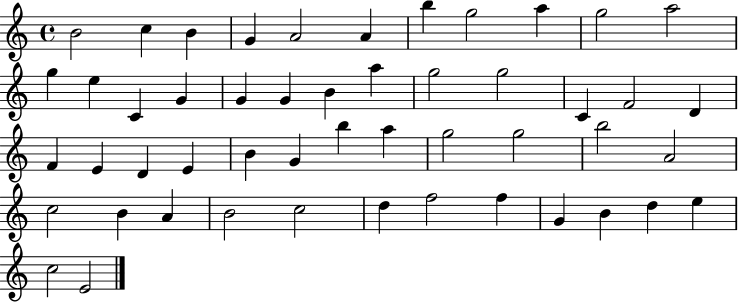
B4/h C5/q B4/q G4/q A4/h A4/q B5/q G5/h A5/q G5/h A5/h G5/q E5/q C4/q G4/q G4/q G4/q B4/q A5/q G5/h G5/h C4/q F4/h D4/q F4/q E4/q D4/q E4/q B4/q G4/q B5/q A5/q G5/h G5/h B5/h A4/h C5/h B4/q A4/q B4/h C5/h D5/q F5/h F5/q G4/q B4/q D5/q E5/q C5/h E4/h